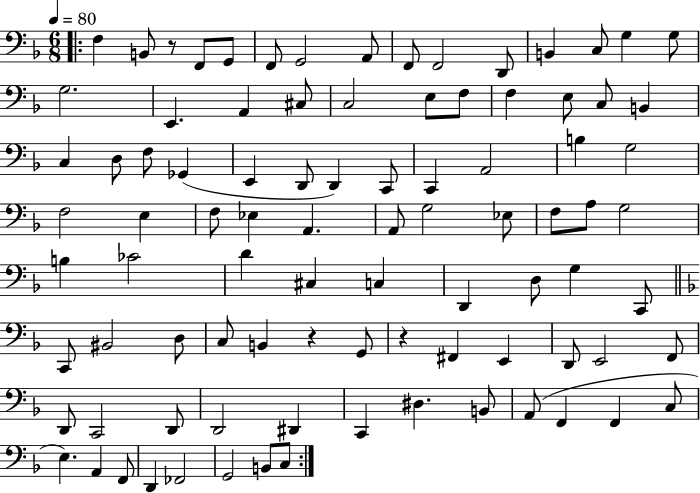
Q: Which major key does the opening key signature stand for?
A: F major